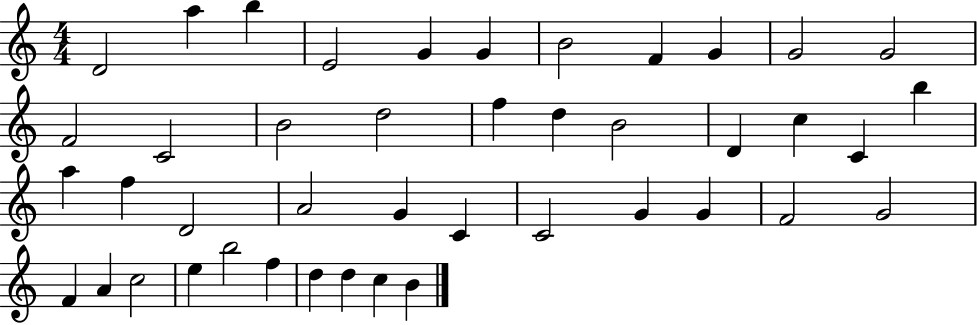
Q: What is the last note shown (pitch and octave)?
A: B4